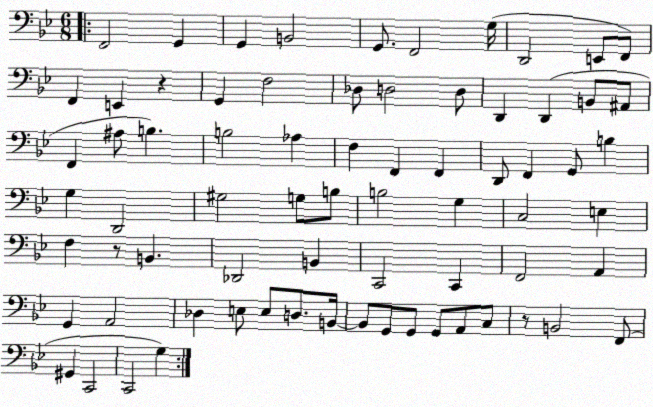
X:1
T:
M:6/8
L:1/8
K:Bb clef=bass
|: F,,4 G,,2 | G,,2 =B,,4 | G,,3/2 F,,4 (G,/2 | D,,4 =E,, F,,) |
F,,2 =E,,2 z2 | G,,2 F,4 | _D, =D,4 =D, | D,,2 (D,,2 =B,, ^A,, |
F,,2 ^A, =B,3) | =B,4 _A,2 | F,2 F,,2 F,,2 | D,, F,,2 G,, =B,2 |
G,2 D,,4 | ^G,4 =G, =B, | =B,4 G,2 | C,4 =E,2 |
F,2 z =B,,3 | _D,,4 =B,,2 | C,,4 C,,2 | F,,4 A,,2 |
G,,2 A,,4 | _D,2 =E, =E, =D,3/2 =B,,/2- | =B,, G,, G,, G,, A,, C, | z =B,,4 (F,, |
^G,,2 C,,4 | C,,4 G,2) :|